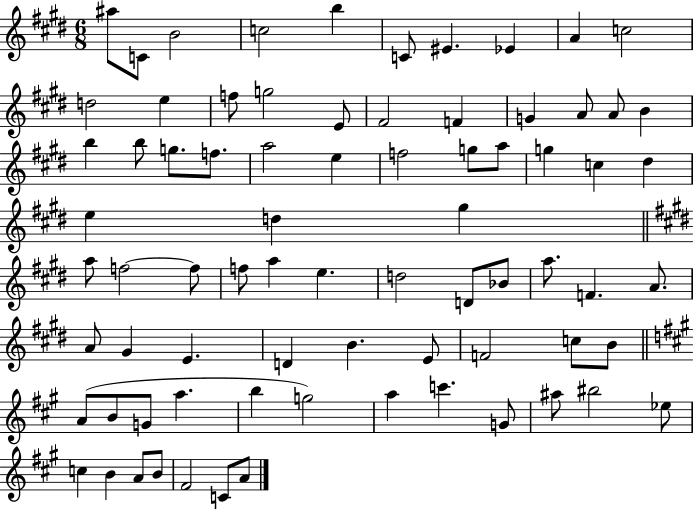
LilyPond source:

{
  \clef treble
  \numericTimeSignature
  \time 6/8
  \key e \major
  ais''8 c'8 b'2 | c''2 b''4 | c'8 eis'4. ees'4 | a'4 c''2 | \break d''2 e''4 | f''8 g''2 e'8 | fis'2 f'4 | g'4 a'8 a'8 b'4 | \break b''4 b''8 g''8. f''8. | a''2 e''4 | f''2 g''8 a''8 | g''4 c''4 dis''4 | \break e''4 d''4 gis''4 | \bar "||" \break \key e \major a''8 f''2~ f''8 | f''8 a''4 e''4. | d''2 d'8 bes'8 | a''8. f'4. a'8. | \break a'8 gis'4 e'4. | d'4 b'4. e'8 | f'2 c''8 b'8 | \bar "||" \break \key a \major a'8( b'8 g'8 a''4. | b''4 g''2) | a''4 c'''4. g'8 | ais''8 bis''2 ees''8 | \break c''4 b'4 a'8 b'8 | fis'2 c'8 a'8 | \bar "|."
}